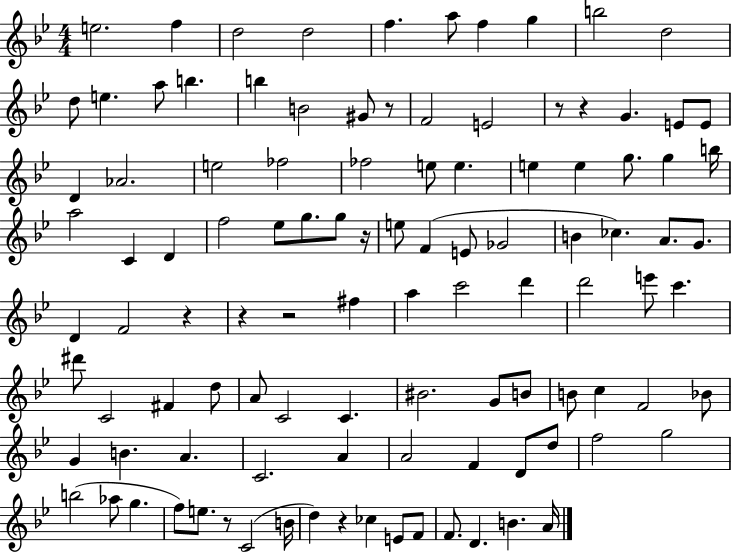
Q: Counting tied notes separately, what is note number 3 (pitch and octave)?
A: D5